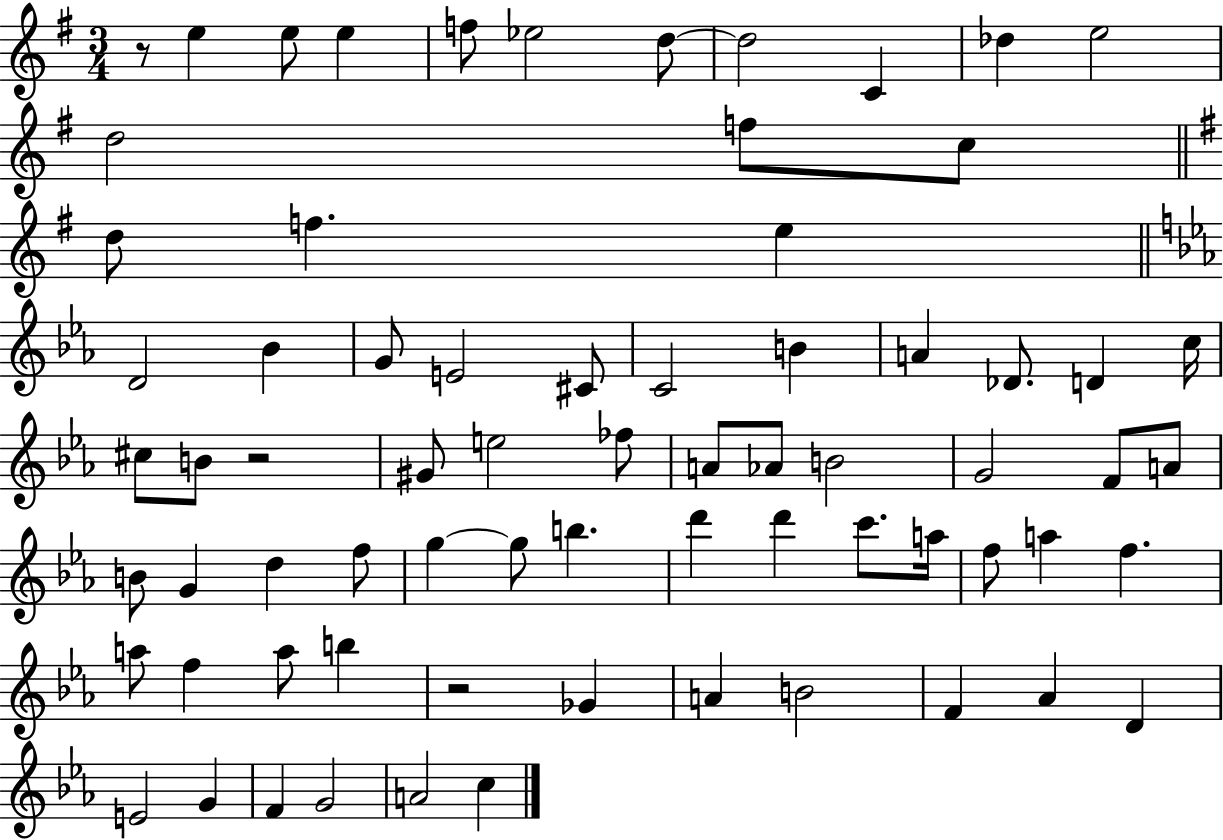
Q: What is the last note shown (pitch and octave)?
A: C5